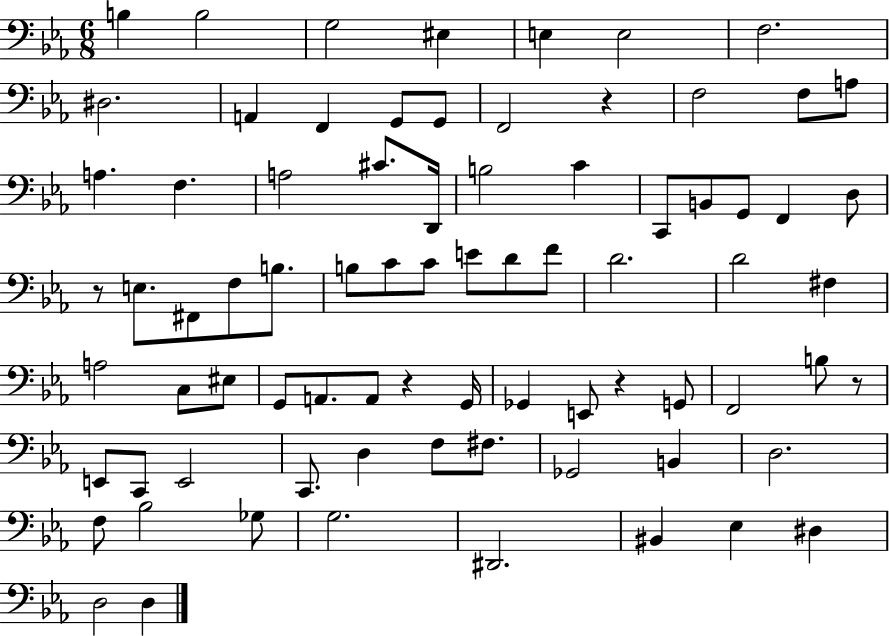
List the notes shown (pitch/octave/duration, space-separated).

B3/q B3/h G3/h E#3/q E3/q E3/h F3/h. D#3/h. A2/q F2/q G2/e G2/e F2/h R/q F3/h F3/e A3/e A3/q. F3/q. A3/h C#4/e. D2/s B3/h C4/q C2/e B2/e G2/e F2/q D3/e R/e E3/e. F#2/e F3/e B3/e. B3/e C4/e C4/e E4/e D4/e F4/e D4/h. D4/h F#3/q A3/h C3/e E#3/e G2/e A2/e. A2/e R/q G2/s Gb2/q E2/e R/q G2/e F2/h B3/e R/e E2/e C2/e E2/h C2/e. D3/q F3/e F#3/e. Gb2/h B2/q D3/h. F3/e Bb3/h Gb3/e G3/h. D#2/h. B#2/q Eb3/q D#3/q D3/h D3/q